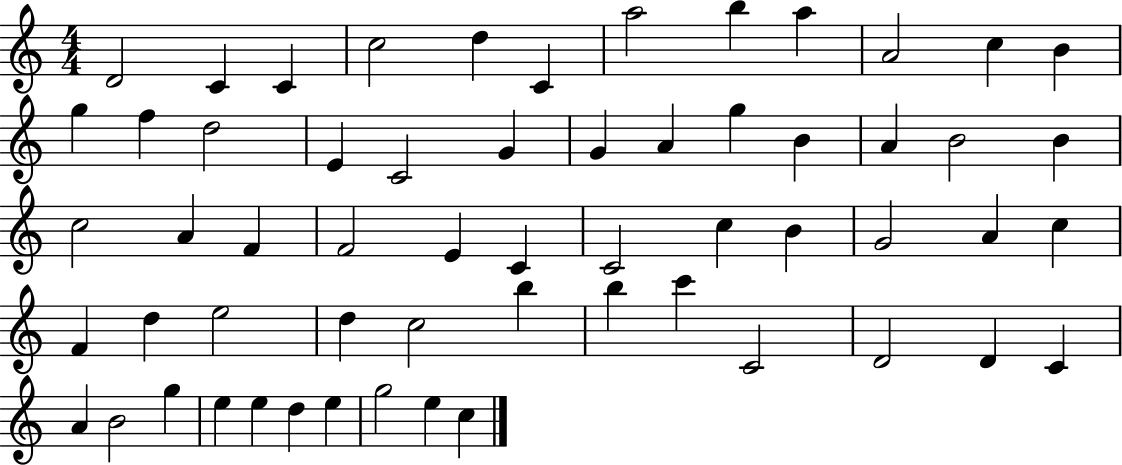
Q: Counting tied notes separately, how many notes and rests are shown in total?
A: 59